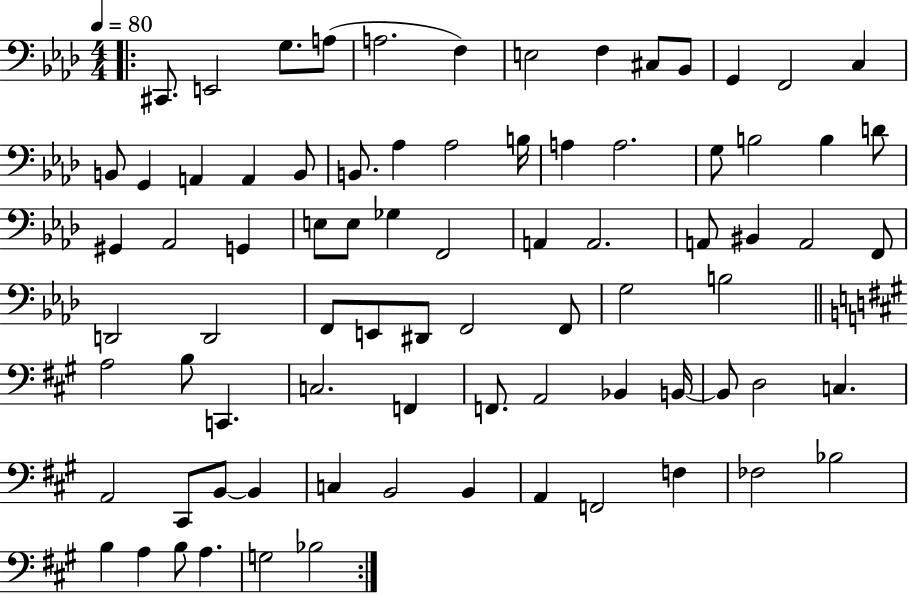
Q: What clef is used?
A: bass